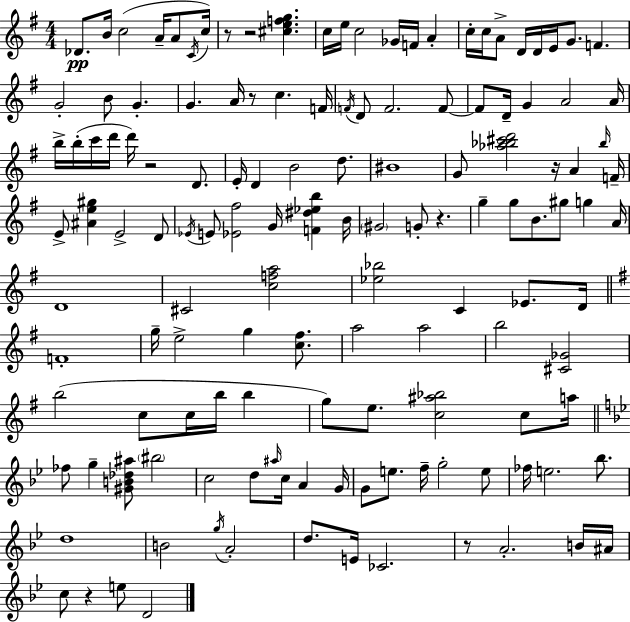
{
  \clef treble
  \numericTimeSignature
  \time 4/4
  \key g \major
  des'8.\pp b'16 c''2( a'16-- a'8 \acciaccatura { c'16 } c''16) | r8 r2 <cis'' e'' f'' g''>4. | c''16 e''16 c''2 ges'16 f'16 a'4-. | c''16-. c''16 a'8-> d'16 d'16 e'16 g'8. f'4. | \break g'2-. b'8 g'4.-. | g'4. a'16 r8 c''4. f'16 | \acciaccatura { f'16 } d'8 f'2. f'8~ | f'8 d'16-- g'4 a'2 a'16 | \break b''16-> b''16-.( c'''16 d'''16 d'''16) r2 d'8. | e'16-. d'4 b'2 d''8. | bis'1 | g'8 <aes'' bes'' cis''' d'''>2 r16 a'4 \grace { bes''16 } f'16-- | \break e'8-> <ais' e'' gis''>4 e'2-> d'8 | \acciaccatura { ees'16 } e'8 <ees' fis''>2 g'16 <f' dis'' ees'' b''>4 b'16 | \parenthesize gis'2 g'8-. r4. | g''4-- g''8 b'8. gis''8 g''4 a'16 | \break d'1 | cis'2 <c'' f'' a''>2 | <ees'' bes''>2 c'4 ees'8. d'16 | \bar "||" \break \key e \minor f'1-. | g''16-- e''2-> g''4 <c'' fis''>8. | a''2 a''2 | b''2 <cis' ges'>2 | \break b''2( c''8 c''16 b''16 b''4 | g''8) e''8. <c'' ais'' bes''>2 c''8 a''16 | \bar "||" \break \key g \minor fes''8 g''4-- <gis' b' des'' ais''>8 \parenthesize bis''2 | c''2 d''8 \grace { ais''16 } c''16 a'4 g'16 | g'8 e''8. f''16-- g''2-. e''8 | fes''16 e''2. bes''8. | \break d''1 | b'2 \acciaccatura { g''16 } a'2-. | d''8. e'16 ces'2. | r8 a'2.-. b'16 ais'16 | \break c''8 r4 e''8 d'2 | \bar "|."
}